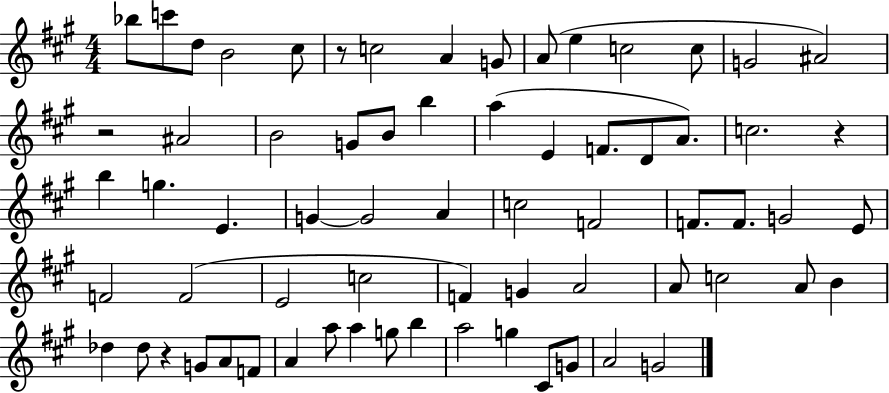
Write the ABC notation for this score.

X:1
T:
M:4/4
L:1/8
K:A
_b =c' d =B4 ^c | z =c4 A2 =G | (A e2 =c4 =c | =G4 ^A4) |
z4 ^A4 | B4 =G B b2 | (a2 E2 =F3/2 D A3/2) | =c6 z2 |
b2 =g3 E3 | =G2- =G4 A2 | =c4 =F4 | =F3/2 =F3/2 =G4 E |
=F4 (=F4 | E4 =c4 | =F2) =G2 A4 | A =c4 A B2 |
_d2 _d z2 =G A =F | A2 a a2 =g b2 | a4 =g2 C =G | A4 =G4 |]